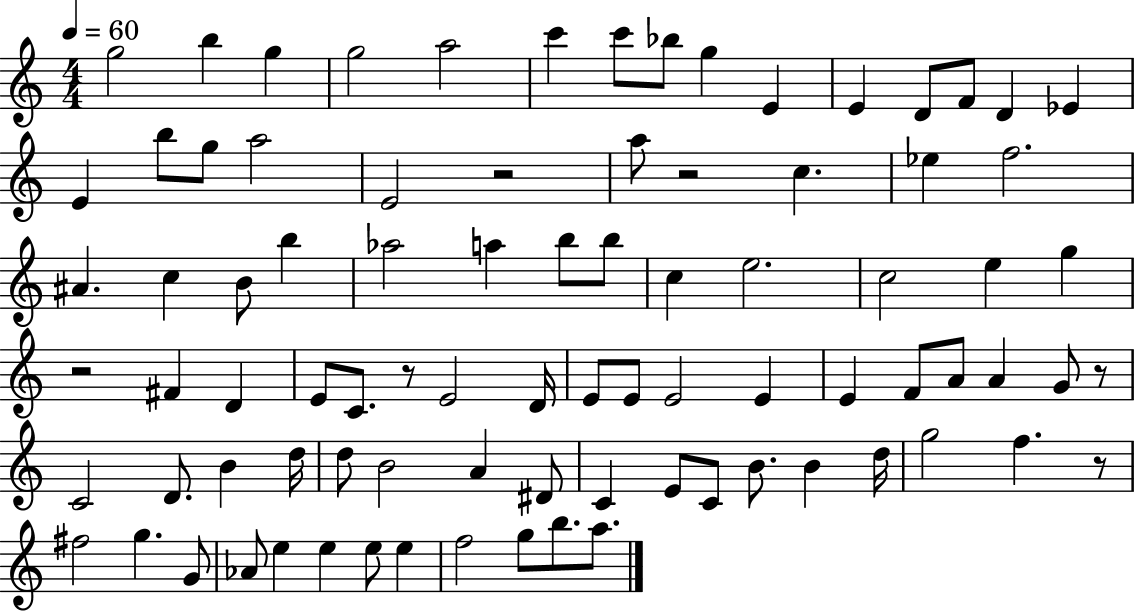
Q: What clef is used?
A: treble